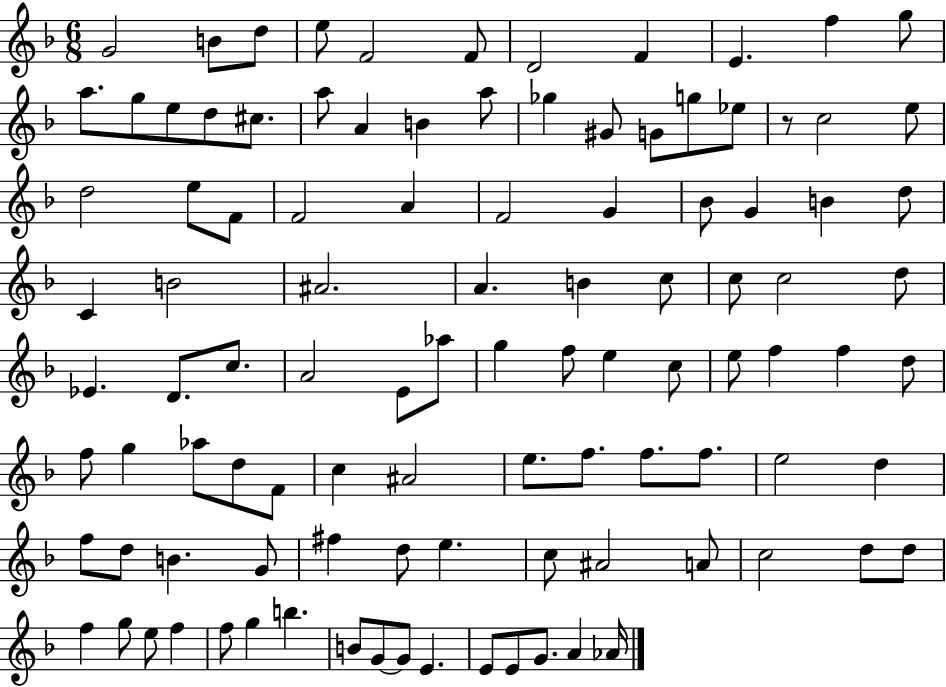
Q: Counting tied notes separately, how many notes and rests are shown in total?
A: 104